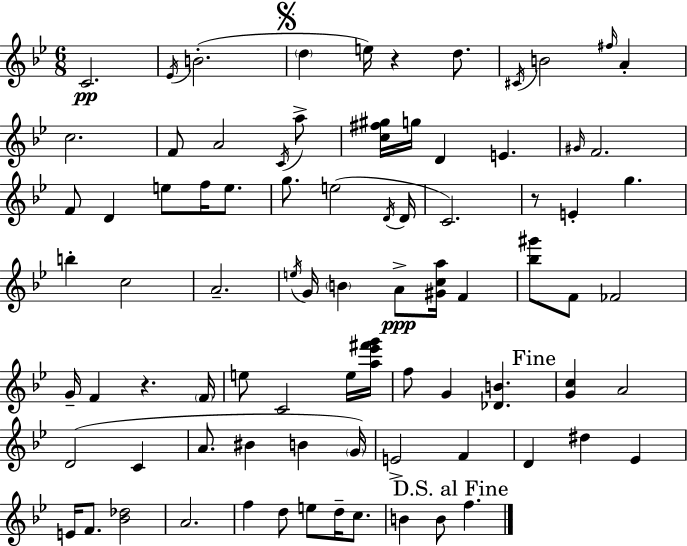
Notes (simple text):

C4/h. {Eb4/s} B4/h. D5/q E5/s R/q D5/e. {C#4/s} B4/h {F#5/s} A4/q C5/h. F4/e A4/h {C4/s} A5/e [C5,F#5,G#5]/s G5/s D4/q E4/q. {G#4/s} F4/h. F4/e D4/q E5/e F5/s E5/e. G5/e. E5/h {D4/s} D4/s C4/h. R/e E4/q G5/q. B5/q C5/h A4/h. {E5/s} G4/s B4/q A4/e [G#4,C5,A5]/s F4/q [Bb5,G#6]/e F4/e Fb4/h G4/s F4/q R/q. F4/s E5/e C4/h E5/s [A5,Eb6,F#6,G6]/s F5/e G4/q [Db4,B4]/q. [G4,C5]/q A4/h D4/h C4/q A4/e. B#4/q B4/q G4/s E4/h F4/q D4/q D#5/q Eb4/q E4/s F4/e. [Bb4,Db5]/h A4/h. F5/q D5/e E5/e D5/s C5/e. B4/q B4/e F5/q.